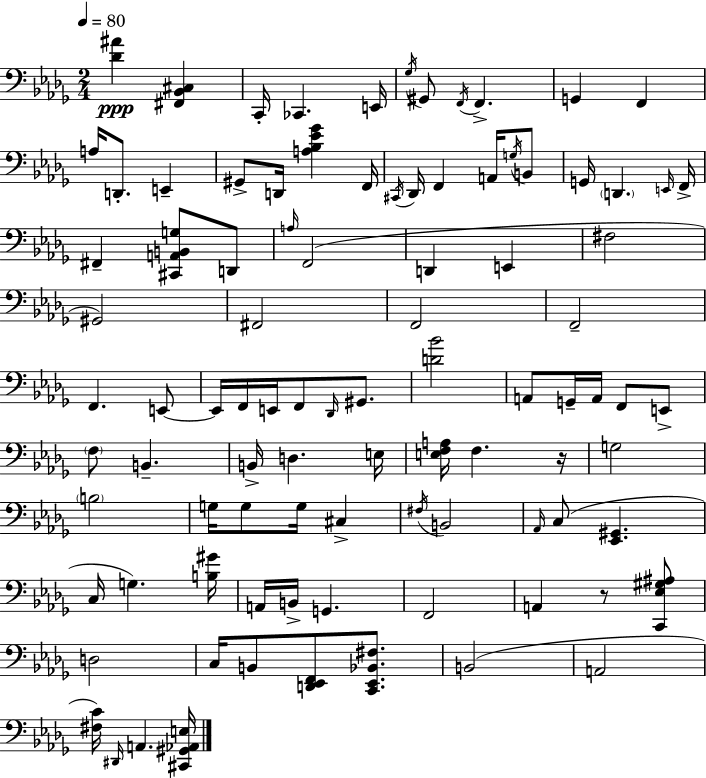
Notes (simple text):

[Db4,A#4]/q [F#2,Bb2,C#3]/q C2/s Cb2/q. E2/s {Gb3/s} G#2/e {F2/s} F2/q. G2/q F2/q A3/s D2/e. E2/q G#2/e D2/s [A3,Bb3,Eb4,Gb4]/q F2/s {C#2/s} Db2/s F2/q A2/s {G3/s} B2/e G2/s D2/q. {E2/s} F2/s F#2/q [C#2,A2,B2,G3]/e D2/e {A3/s} F2/h D2/q E2/q F#3/h G#2/h F#2/h F2/h F2/h F2/q. E2/e E2/s F2/s E2/s F2/e {Db2/s} G#2/e. [D4,Bb4]/h A2/e G2/s A2/s F2/e E2/e F3/e B2/q. B2/s D3/q. E3/s [E3,F3,A3]/s F3/q. R/s G3/h B3/h G3/s G3/e G3/s C#3/q {F#3/s} B2/h {Ab2/s} C3/e [Eb2,G#2]/q. C3/s G3/q. [B3,G#4]/s A2/s B2/s G2/q. F2/h A2/q R/e [C2,Eb3,G#3,A#3]/e D3/h C3/s B2/e [D2,Eb2,F2]/e [C2,Eb2,Bb2,F#3]/e. B2/h A2/h [F#3,C4]/s {D#2/s} A2/q. [C#2,G#2,Ab2,E3]/s